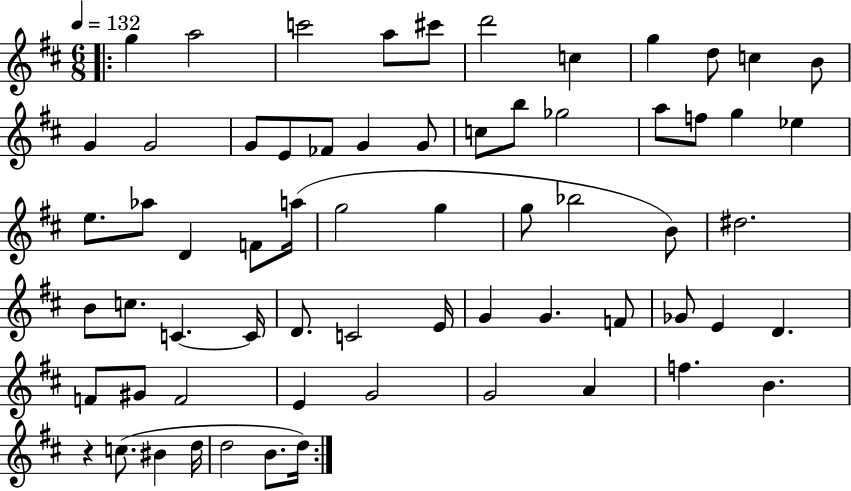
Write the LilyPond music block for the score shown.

{
  \clef treble
  \numericTimeSignature
  \time 6/8
  \key d \major
  \tempo 4 = 132
  \repeat volta 2 { \bar ".|:" g''4 a''2 | c'''2 a''8 cis'''8 | d'''2 c''4 | g''4 d''8 c''4 b'8 | \break g'4 g'2 | g'8 e'8 fes'8 g'4 g'8 | c''8 b''8 ges''2 | a''8 f''8 g''4 ees''4 | \break e''8. aes''8 d'4 f'8 a''16( | g''2 g''4 | g''8 bes''2 b'8) | dis''2. | \break b'8 c''8. c'4.~ c'16 | d'8. c'2 e'16 | g'4 g'4. f'8 | ges'8 e'4 d'4. | \break f'8 gis'8 f'2 | e'4 g'2 | g'2 a'4 | f''4. b'4. | \break r4 c''8.( bis'4 d''16 | d''2 b'8. d''16) | }
}